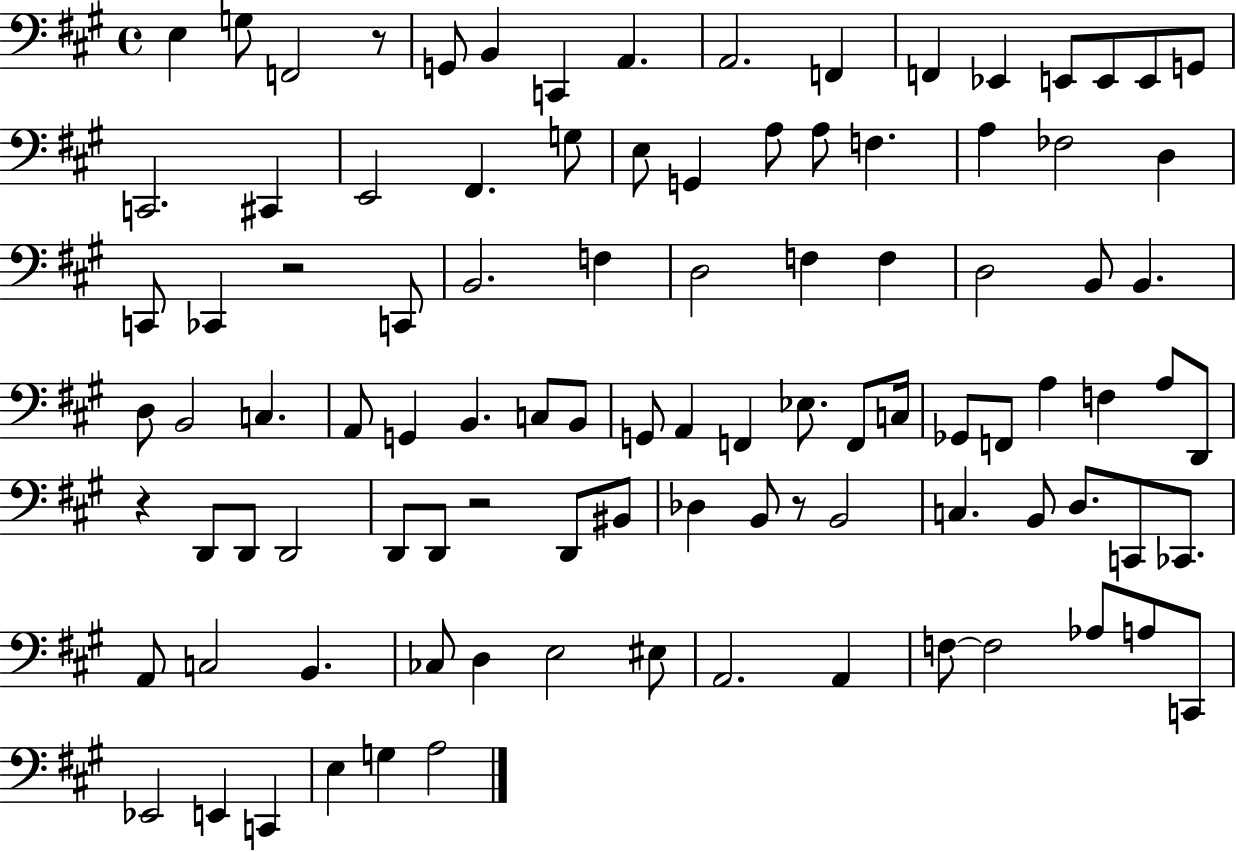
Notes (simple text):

E3/q G3/e F2/h R/e G2/e B2/q C2/q A2/q. A2/h. F2/q F2/q Eb2/q E2/e E2/e E2/e G2/e C2/h. C#2/q E2/h F#2/q. G3/e E3/e G2/q A3/e A3/e F3/q. A3/q Fb3/h D3/q C2/e Cb2/q R/h C2/e B2/h. F3/q D3/h F3/q F3/q D3/h B2/e B2/q. D3/e B2/h C3/q. A2/e G2/q B2/q. C3/e B2/e G2/e A2/q F2/q Eb3/e. F2/e C3/s Gb2/e F2/e A3/q F3/q A3/e D2/e R/q D2/e D2/e D2/h D2/e D2/e R/h D2/e B#2/e Db3/q B2/e R/e B2/h C3/q. B2/e D3/e. C2/e Cb2/e. A2/e C3/h B2/q. Cb3/e D3/q E3/h E#3/e A2/h. A2/q F3/e F3/h Ab3/e A3/e C2/e Eb2/h E2/q C2/q E3/q G3/q A3/h